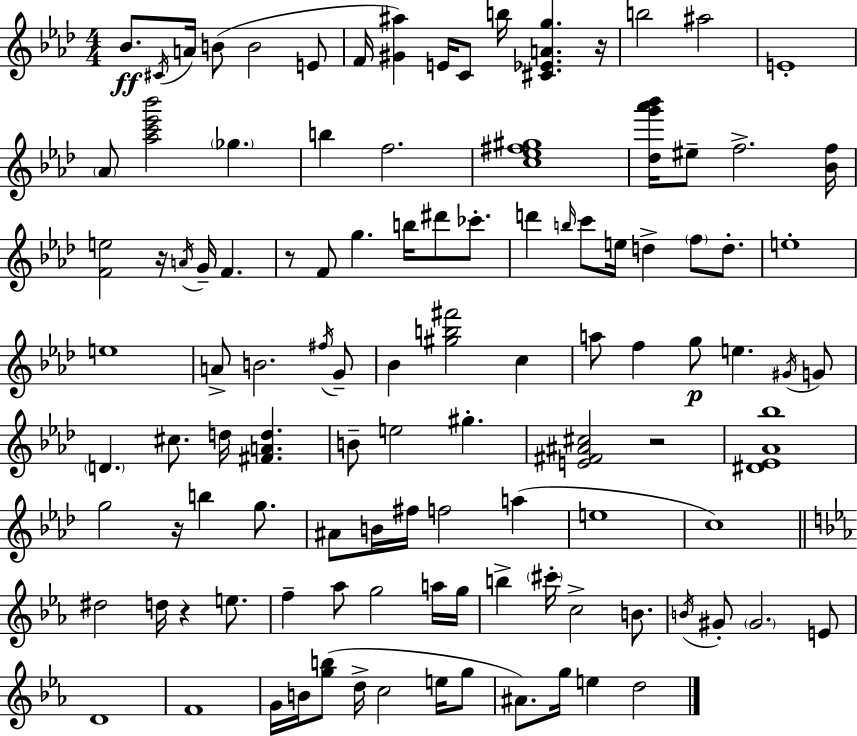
X:1
T:
M:4/4
L:1/8
K:Ab
!ff!B3/2 {/^C/2} =A/2 (=B =B4 =E | F/2 [^G^a]2) =E/2 C =b/2 [^C_E=A=g]3 z/2 | =b4 ^a4 | .=E8 |
A [ac'e'b']4 _g3 | =b2 f6 | [ce^f^g]8 | [dg'a'b']/2 !tenuto!^e !accent!f6 [Bf]/2 |
[F=e]4 z/2 {/=A/2} !tenuto!G/2 F3 | z F g3 =b/2 ^d' ._c'3/2 | =d'2 {=b/2} c' =e/2 !accent!=d2 f .=d3/2 | .=e8 |
=e8 | !accent!=A =B6 {/^f/2} !tenuto!G | B2 [^g=b^f']4 c2 | =a f2 !p!g =e3 {/^G/2} =G |
=D3 ^c3/2 =d/2 [^F=A=d]3 | !tenuto!=B =e4 .^g3 | [=E^F^A^c]4 z4 | [^DEAb]8 |
g4 z/2 =b2 g3/2 | ^A =B/2 ^f/2 =f4 (=a2 | =e8 | c8) ||
K:Cm
^d4 =d/2 z2 =e3/2 | !tenuto!f2 a g4 =a/2 g/2 | !accent!=b2 .^c'/2 !accent!=c4 =B3/2 | {/=B/2} .^G ^G6 =E |
D8 | F8 | G/2 =B/2 ([g=b] !accent!d/2 c4 =e/2 g | ^A3/2) g/2 =e2 d4 |]